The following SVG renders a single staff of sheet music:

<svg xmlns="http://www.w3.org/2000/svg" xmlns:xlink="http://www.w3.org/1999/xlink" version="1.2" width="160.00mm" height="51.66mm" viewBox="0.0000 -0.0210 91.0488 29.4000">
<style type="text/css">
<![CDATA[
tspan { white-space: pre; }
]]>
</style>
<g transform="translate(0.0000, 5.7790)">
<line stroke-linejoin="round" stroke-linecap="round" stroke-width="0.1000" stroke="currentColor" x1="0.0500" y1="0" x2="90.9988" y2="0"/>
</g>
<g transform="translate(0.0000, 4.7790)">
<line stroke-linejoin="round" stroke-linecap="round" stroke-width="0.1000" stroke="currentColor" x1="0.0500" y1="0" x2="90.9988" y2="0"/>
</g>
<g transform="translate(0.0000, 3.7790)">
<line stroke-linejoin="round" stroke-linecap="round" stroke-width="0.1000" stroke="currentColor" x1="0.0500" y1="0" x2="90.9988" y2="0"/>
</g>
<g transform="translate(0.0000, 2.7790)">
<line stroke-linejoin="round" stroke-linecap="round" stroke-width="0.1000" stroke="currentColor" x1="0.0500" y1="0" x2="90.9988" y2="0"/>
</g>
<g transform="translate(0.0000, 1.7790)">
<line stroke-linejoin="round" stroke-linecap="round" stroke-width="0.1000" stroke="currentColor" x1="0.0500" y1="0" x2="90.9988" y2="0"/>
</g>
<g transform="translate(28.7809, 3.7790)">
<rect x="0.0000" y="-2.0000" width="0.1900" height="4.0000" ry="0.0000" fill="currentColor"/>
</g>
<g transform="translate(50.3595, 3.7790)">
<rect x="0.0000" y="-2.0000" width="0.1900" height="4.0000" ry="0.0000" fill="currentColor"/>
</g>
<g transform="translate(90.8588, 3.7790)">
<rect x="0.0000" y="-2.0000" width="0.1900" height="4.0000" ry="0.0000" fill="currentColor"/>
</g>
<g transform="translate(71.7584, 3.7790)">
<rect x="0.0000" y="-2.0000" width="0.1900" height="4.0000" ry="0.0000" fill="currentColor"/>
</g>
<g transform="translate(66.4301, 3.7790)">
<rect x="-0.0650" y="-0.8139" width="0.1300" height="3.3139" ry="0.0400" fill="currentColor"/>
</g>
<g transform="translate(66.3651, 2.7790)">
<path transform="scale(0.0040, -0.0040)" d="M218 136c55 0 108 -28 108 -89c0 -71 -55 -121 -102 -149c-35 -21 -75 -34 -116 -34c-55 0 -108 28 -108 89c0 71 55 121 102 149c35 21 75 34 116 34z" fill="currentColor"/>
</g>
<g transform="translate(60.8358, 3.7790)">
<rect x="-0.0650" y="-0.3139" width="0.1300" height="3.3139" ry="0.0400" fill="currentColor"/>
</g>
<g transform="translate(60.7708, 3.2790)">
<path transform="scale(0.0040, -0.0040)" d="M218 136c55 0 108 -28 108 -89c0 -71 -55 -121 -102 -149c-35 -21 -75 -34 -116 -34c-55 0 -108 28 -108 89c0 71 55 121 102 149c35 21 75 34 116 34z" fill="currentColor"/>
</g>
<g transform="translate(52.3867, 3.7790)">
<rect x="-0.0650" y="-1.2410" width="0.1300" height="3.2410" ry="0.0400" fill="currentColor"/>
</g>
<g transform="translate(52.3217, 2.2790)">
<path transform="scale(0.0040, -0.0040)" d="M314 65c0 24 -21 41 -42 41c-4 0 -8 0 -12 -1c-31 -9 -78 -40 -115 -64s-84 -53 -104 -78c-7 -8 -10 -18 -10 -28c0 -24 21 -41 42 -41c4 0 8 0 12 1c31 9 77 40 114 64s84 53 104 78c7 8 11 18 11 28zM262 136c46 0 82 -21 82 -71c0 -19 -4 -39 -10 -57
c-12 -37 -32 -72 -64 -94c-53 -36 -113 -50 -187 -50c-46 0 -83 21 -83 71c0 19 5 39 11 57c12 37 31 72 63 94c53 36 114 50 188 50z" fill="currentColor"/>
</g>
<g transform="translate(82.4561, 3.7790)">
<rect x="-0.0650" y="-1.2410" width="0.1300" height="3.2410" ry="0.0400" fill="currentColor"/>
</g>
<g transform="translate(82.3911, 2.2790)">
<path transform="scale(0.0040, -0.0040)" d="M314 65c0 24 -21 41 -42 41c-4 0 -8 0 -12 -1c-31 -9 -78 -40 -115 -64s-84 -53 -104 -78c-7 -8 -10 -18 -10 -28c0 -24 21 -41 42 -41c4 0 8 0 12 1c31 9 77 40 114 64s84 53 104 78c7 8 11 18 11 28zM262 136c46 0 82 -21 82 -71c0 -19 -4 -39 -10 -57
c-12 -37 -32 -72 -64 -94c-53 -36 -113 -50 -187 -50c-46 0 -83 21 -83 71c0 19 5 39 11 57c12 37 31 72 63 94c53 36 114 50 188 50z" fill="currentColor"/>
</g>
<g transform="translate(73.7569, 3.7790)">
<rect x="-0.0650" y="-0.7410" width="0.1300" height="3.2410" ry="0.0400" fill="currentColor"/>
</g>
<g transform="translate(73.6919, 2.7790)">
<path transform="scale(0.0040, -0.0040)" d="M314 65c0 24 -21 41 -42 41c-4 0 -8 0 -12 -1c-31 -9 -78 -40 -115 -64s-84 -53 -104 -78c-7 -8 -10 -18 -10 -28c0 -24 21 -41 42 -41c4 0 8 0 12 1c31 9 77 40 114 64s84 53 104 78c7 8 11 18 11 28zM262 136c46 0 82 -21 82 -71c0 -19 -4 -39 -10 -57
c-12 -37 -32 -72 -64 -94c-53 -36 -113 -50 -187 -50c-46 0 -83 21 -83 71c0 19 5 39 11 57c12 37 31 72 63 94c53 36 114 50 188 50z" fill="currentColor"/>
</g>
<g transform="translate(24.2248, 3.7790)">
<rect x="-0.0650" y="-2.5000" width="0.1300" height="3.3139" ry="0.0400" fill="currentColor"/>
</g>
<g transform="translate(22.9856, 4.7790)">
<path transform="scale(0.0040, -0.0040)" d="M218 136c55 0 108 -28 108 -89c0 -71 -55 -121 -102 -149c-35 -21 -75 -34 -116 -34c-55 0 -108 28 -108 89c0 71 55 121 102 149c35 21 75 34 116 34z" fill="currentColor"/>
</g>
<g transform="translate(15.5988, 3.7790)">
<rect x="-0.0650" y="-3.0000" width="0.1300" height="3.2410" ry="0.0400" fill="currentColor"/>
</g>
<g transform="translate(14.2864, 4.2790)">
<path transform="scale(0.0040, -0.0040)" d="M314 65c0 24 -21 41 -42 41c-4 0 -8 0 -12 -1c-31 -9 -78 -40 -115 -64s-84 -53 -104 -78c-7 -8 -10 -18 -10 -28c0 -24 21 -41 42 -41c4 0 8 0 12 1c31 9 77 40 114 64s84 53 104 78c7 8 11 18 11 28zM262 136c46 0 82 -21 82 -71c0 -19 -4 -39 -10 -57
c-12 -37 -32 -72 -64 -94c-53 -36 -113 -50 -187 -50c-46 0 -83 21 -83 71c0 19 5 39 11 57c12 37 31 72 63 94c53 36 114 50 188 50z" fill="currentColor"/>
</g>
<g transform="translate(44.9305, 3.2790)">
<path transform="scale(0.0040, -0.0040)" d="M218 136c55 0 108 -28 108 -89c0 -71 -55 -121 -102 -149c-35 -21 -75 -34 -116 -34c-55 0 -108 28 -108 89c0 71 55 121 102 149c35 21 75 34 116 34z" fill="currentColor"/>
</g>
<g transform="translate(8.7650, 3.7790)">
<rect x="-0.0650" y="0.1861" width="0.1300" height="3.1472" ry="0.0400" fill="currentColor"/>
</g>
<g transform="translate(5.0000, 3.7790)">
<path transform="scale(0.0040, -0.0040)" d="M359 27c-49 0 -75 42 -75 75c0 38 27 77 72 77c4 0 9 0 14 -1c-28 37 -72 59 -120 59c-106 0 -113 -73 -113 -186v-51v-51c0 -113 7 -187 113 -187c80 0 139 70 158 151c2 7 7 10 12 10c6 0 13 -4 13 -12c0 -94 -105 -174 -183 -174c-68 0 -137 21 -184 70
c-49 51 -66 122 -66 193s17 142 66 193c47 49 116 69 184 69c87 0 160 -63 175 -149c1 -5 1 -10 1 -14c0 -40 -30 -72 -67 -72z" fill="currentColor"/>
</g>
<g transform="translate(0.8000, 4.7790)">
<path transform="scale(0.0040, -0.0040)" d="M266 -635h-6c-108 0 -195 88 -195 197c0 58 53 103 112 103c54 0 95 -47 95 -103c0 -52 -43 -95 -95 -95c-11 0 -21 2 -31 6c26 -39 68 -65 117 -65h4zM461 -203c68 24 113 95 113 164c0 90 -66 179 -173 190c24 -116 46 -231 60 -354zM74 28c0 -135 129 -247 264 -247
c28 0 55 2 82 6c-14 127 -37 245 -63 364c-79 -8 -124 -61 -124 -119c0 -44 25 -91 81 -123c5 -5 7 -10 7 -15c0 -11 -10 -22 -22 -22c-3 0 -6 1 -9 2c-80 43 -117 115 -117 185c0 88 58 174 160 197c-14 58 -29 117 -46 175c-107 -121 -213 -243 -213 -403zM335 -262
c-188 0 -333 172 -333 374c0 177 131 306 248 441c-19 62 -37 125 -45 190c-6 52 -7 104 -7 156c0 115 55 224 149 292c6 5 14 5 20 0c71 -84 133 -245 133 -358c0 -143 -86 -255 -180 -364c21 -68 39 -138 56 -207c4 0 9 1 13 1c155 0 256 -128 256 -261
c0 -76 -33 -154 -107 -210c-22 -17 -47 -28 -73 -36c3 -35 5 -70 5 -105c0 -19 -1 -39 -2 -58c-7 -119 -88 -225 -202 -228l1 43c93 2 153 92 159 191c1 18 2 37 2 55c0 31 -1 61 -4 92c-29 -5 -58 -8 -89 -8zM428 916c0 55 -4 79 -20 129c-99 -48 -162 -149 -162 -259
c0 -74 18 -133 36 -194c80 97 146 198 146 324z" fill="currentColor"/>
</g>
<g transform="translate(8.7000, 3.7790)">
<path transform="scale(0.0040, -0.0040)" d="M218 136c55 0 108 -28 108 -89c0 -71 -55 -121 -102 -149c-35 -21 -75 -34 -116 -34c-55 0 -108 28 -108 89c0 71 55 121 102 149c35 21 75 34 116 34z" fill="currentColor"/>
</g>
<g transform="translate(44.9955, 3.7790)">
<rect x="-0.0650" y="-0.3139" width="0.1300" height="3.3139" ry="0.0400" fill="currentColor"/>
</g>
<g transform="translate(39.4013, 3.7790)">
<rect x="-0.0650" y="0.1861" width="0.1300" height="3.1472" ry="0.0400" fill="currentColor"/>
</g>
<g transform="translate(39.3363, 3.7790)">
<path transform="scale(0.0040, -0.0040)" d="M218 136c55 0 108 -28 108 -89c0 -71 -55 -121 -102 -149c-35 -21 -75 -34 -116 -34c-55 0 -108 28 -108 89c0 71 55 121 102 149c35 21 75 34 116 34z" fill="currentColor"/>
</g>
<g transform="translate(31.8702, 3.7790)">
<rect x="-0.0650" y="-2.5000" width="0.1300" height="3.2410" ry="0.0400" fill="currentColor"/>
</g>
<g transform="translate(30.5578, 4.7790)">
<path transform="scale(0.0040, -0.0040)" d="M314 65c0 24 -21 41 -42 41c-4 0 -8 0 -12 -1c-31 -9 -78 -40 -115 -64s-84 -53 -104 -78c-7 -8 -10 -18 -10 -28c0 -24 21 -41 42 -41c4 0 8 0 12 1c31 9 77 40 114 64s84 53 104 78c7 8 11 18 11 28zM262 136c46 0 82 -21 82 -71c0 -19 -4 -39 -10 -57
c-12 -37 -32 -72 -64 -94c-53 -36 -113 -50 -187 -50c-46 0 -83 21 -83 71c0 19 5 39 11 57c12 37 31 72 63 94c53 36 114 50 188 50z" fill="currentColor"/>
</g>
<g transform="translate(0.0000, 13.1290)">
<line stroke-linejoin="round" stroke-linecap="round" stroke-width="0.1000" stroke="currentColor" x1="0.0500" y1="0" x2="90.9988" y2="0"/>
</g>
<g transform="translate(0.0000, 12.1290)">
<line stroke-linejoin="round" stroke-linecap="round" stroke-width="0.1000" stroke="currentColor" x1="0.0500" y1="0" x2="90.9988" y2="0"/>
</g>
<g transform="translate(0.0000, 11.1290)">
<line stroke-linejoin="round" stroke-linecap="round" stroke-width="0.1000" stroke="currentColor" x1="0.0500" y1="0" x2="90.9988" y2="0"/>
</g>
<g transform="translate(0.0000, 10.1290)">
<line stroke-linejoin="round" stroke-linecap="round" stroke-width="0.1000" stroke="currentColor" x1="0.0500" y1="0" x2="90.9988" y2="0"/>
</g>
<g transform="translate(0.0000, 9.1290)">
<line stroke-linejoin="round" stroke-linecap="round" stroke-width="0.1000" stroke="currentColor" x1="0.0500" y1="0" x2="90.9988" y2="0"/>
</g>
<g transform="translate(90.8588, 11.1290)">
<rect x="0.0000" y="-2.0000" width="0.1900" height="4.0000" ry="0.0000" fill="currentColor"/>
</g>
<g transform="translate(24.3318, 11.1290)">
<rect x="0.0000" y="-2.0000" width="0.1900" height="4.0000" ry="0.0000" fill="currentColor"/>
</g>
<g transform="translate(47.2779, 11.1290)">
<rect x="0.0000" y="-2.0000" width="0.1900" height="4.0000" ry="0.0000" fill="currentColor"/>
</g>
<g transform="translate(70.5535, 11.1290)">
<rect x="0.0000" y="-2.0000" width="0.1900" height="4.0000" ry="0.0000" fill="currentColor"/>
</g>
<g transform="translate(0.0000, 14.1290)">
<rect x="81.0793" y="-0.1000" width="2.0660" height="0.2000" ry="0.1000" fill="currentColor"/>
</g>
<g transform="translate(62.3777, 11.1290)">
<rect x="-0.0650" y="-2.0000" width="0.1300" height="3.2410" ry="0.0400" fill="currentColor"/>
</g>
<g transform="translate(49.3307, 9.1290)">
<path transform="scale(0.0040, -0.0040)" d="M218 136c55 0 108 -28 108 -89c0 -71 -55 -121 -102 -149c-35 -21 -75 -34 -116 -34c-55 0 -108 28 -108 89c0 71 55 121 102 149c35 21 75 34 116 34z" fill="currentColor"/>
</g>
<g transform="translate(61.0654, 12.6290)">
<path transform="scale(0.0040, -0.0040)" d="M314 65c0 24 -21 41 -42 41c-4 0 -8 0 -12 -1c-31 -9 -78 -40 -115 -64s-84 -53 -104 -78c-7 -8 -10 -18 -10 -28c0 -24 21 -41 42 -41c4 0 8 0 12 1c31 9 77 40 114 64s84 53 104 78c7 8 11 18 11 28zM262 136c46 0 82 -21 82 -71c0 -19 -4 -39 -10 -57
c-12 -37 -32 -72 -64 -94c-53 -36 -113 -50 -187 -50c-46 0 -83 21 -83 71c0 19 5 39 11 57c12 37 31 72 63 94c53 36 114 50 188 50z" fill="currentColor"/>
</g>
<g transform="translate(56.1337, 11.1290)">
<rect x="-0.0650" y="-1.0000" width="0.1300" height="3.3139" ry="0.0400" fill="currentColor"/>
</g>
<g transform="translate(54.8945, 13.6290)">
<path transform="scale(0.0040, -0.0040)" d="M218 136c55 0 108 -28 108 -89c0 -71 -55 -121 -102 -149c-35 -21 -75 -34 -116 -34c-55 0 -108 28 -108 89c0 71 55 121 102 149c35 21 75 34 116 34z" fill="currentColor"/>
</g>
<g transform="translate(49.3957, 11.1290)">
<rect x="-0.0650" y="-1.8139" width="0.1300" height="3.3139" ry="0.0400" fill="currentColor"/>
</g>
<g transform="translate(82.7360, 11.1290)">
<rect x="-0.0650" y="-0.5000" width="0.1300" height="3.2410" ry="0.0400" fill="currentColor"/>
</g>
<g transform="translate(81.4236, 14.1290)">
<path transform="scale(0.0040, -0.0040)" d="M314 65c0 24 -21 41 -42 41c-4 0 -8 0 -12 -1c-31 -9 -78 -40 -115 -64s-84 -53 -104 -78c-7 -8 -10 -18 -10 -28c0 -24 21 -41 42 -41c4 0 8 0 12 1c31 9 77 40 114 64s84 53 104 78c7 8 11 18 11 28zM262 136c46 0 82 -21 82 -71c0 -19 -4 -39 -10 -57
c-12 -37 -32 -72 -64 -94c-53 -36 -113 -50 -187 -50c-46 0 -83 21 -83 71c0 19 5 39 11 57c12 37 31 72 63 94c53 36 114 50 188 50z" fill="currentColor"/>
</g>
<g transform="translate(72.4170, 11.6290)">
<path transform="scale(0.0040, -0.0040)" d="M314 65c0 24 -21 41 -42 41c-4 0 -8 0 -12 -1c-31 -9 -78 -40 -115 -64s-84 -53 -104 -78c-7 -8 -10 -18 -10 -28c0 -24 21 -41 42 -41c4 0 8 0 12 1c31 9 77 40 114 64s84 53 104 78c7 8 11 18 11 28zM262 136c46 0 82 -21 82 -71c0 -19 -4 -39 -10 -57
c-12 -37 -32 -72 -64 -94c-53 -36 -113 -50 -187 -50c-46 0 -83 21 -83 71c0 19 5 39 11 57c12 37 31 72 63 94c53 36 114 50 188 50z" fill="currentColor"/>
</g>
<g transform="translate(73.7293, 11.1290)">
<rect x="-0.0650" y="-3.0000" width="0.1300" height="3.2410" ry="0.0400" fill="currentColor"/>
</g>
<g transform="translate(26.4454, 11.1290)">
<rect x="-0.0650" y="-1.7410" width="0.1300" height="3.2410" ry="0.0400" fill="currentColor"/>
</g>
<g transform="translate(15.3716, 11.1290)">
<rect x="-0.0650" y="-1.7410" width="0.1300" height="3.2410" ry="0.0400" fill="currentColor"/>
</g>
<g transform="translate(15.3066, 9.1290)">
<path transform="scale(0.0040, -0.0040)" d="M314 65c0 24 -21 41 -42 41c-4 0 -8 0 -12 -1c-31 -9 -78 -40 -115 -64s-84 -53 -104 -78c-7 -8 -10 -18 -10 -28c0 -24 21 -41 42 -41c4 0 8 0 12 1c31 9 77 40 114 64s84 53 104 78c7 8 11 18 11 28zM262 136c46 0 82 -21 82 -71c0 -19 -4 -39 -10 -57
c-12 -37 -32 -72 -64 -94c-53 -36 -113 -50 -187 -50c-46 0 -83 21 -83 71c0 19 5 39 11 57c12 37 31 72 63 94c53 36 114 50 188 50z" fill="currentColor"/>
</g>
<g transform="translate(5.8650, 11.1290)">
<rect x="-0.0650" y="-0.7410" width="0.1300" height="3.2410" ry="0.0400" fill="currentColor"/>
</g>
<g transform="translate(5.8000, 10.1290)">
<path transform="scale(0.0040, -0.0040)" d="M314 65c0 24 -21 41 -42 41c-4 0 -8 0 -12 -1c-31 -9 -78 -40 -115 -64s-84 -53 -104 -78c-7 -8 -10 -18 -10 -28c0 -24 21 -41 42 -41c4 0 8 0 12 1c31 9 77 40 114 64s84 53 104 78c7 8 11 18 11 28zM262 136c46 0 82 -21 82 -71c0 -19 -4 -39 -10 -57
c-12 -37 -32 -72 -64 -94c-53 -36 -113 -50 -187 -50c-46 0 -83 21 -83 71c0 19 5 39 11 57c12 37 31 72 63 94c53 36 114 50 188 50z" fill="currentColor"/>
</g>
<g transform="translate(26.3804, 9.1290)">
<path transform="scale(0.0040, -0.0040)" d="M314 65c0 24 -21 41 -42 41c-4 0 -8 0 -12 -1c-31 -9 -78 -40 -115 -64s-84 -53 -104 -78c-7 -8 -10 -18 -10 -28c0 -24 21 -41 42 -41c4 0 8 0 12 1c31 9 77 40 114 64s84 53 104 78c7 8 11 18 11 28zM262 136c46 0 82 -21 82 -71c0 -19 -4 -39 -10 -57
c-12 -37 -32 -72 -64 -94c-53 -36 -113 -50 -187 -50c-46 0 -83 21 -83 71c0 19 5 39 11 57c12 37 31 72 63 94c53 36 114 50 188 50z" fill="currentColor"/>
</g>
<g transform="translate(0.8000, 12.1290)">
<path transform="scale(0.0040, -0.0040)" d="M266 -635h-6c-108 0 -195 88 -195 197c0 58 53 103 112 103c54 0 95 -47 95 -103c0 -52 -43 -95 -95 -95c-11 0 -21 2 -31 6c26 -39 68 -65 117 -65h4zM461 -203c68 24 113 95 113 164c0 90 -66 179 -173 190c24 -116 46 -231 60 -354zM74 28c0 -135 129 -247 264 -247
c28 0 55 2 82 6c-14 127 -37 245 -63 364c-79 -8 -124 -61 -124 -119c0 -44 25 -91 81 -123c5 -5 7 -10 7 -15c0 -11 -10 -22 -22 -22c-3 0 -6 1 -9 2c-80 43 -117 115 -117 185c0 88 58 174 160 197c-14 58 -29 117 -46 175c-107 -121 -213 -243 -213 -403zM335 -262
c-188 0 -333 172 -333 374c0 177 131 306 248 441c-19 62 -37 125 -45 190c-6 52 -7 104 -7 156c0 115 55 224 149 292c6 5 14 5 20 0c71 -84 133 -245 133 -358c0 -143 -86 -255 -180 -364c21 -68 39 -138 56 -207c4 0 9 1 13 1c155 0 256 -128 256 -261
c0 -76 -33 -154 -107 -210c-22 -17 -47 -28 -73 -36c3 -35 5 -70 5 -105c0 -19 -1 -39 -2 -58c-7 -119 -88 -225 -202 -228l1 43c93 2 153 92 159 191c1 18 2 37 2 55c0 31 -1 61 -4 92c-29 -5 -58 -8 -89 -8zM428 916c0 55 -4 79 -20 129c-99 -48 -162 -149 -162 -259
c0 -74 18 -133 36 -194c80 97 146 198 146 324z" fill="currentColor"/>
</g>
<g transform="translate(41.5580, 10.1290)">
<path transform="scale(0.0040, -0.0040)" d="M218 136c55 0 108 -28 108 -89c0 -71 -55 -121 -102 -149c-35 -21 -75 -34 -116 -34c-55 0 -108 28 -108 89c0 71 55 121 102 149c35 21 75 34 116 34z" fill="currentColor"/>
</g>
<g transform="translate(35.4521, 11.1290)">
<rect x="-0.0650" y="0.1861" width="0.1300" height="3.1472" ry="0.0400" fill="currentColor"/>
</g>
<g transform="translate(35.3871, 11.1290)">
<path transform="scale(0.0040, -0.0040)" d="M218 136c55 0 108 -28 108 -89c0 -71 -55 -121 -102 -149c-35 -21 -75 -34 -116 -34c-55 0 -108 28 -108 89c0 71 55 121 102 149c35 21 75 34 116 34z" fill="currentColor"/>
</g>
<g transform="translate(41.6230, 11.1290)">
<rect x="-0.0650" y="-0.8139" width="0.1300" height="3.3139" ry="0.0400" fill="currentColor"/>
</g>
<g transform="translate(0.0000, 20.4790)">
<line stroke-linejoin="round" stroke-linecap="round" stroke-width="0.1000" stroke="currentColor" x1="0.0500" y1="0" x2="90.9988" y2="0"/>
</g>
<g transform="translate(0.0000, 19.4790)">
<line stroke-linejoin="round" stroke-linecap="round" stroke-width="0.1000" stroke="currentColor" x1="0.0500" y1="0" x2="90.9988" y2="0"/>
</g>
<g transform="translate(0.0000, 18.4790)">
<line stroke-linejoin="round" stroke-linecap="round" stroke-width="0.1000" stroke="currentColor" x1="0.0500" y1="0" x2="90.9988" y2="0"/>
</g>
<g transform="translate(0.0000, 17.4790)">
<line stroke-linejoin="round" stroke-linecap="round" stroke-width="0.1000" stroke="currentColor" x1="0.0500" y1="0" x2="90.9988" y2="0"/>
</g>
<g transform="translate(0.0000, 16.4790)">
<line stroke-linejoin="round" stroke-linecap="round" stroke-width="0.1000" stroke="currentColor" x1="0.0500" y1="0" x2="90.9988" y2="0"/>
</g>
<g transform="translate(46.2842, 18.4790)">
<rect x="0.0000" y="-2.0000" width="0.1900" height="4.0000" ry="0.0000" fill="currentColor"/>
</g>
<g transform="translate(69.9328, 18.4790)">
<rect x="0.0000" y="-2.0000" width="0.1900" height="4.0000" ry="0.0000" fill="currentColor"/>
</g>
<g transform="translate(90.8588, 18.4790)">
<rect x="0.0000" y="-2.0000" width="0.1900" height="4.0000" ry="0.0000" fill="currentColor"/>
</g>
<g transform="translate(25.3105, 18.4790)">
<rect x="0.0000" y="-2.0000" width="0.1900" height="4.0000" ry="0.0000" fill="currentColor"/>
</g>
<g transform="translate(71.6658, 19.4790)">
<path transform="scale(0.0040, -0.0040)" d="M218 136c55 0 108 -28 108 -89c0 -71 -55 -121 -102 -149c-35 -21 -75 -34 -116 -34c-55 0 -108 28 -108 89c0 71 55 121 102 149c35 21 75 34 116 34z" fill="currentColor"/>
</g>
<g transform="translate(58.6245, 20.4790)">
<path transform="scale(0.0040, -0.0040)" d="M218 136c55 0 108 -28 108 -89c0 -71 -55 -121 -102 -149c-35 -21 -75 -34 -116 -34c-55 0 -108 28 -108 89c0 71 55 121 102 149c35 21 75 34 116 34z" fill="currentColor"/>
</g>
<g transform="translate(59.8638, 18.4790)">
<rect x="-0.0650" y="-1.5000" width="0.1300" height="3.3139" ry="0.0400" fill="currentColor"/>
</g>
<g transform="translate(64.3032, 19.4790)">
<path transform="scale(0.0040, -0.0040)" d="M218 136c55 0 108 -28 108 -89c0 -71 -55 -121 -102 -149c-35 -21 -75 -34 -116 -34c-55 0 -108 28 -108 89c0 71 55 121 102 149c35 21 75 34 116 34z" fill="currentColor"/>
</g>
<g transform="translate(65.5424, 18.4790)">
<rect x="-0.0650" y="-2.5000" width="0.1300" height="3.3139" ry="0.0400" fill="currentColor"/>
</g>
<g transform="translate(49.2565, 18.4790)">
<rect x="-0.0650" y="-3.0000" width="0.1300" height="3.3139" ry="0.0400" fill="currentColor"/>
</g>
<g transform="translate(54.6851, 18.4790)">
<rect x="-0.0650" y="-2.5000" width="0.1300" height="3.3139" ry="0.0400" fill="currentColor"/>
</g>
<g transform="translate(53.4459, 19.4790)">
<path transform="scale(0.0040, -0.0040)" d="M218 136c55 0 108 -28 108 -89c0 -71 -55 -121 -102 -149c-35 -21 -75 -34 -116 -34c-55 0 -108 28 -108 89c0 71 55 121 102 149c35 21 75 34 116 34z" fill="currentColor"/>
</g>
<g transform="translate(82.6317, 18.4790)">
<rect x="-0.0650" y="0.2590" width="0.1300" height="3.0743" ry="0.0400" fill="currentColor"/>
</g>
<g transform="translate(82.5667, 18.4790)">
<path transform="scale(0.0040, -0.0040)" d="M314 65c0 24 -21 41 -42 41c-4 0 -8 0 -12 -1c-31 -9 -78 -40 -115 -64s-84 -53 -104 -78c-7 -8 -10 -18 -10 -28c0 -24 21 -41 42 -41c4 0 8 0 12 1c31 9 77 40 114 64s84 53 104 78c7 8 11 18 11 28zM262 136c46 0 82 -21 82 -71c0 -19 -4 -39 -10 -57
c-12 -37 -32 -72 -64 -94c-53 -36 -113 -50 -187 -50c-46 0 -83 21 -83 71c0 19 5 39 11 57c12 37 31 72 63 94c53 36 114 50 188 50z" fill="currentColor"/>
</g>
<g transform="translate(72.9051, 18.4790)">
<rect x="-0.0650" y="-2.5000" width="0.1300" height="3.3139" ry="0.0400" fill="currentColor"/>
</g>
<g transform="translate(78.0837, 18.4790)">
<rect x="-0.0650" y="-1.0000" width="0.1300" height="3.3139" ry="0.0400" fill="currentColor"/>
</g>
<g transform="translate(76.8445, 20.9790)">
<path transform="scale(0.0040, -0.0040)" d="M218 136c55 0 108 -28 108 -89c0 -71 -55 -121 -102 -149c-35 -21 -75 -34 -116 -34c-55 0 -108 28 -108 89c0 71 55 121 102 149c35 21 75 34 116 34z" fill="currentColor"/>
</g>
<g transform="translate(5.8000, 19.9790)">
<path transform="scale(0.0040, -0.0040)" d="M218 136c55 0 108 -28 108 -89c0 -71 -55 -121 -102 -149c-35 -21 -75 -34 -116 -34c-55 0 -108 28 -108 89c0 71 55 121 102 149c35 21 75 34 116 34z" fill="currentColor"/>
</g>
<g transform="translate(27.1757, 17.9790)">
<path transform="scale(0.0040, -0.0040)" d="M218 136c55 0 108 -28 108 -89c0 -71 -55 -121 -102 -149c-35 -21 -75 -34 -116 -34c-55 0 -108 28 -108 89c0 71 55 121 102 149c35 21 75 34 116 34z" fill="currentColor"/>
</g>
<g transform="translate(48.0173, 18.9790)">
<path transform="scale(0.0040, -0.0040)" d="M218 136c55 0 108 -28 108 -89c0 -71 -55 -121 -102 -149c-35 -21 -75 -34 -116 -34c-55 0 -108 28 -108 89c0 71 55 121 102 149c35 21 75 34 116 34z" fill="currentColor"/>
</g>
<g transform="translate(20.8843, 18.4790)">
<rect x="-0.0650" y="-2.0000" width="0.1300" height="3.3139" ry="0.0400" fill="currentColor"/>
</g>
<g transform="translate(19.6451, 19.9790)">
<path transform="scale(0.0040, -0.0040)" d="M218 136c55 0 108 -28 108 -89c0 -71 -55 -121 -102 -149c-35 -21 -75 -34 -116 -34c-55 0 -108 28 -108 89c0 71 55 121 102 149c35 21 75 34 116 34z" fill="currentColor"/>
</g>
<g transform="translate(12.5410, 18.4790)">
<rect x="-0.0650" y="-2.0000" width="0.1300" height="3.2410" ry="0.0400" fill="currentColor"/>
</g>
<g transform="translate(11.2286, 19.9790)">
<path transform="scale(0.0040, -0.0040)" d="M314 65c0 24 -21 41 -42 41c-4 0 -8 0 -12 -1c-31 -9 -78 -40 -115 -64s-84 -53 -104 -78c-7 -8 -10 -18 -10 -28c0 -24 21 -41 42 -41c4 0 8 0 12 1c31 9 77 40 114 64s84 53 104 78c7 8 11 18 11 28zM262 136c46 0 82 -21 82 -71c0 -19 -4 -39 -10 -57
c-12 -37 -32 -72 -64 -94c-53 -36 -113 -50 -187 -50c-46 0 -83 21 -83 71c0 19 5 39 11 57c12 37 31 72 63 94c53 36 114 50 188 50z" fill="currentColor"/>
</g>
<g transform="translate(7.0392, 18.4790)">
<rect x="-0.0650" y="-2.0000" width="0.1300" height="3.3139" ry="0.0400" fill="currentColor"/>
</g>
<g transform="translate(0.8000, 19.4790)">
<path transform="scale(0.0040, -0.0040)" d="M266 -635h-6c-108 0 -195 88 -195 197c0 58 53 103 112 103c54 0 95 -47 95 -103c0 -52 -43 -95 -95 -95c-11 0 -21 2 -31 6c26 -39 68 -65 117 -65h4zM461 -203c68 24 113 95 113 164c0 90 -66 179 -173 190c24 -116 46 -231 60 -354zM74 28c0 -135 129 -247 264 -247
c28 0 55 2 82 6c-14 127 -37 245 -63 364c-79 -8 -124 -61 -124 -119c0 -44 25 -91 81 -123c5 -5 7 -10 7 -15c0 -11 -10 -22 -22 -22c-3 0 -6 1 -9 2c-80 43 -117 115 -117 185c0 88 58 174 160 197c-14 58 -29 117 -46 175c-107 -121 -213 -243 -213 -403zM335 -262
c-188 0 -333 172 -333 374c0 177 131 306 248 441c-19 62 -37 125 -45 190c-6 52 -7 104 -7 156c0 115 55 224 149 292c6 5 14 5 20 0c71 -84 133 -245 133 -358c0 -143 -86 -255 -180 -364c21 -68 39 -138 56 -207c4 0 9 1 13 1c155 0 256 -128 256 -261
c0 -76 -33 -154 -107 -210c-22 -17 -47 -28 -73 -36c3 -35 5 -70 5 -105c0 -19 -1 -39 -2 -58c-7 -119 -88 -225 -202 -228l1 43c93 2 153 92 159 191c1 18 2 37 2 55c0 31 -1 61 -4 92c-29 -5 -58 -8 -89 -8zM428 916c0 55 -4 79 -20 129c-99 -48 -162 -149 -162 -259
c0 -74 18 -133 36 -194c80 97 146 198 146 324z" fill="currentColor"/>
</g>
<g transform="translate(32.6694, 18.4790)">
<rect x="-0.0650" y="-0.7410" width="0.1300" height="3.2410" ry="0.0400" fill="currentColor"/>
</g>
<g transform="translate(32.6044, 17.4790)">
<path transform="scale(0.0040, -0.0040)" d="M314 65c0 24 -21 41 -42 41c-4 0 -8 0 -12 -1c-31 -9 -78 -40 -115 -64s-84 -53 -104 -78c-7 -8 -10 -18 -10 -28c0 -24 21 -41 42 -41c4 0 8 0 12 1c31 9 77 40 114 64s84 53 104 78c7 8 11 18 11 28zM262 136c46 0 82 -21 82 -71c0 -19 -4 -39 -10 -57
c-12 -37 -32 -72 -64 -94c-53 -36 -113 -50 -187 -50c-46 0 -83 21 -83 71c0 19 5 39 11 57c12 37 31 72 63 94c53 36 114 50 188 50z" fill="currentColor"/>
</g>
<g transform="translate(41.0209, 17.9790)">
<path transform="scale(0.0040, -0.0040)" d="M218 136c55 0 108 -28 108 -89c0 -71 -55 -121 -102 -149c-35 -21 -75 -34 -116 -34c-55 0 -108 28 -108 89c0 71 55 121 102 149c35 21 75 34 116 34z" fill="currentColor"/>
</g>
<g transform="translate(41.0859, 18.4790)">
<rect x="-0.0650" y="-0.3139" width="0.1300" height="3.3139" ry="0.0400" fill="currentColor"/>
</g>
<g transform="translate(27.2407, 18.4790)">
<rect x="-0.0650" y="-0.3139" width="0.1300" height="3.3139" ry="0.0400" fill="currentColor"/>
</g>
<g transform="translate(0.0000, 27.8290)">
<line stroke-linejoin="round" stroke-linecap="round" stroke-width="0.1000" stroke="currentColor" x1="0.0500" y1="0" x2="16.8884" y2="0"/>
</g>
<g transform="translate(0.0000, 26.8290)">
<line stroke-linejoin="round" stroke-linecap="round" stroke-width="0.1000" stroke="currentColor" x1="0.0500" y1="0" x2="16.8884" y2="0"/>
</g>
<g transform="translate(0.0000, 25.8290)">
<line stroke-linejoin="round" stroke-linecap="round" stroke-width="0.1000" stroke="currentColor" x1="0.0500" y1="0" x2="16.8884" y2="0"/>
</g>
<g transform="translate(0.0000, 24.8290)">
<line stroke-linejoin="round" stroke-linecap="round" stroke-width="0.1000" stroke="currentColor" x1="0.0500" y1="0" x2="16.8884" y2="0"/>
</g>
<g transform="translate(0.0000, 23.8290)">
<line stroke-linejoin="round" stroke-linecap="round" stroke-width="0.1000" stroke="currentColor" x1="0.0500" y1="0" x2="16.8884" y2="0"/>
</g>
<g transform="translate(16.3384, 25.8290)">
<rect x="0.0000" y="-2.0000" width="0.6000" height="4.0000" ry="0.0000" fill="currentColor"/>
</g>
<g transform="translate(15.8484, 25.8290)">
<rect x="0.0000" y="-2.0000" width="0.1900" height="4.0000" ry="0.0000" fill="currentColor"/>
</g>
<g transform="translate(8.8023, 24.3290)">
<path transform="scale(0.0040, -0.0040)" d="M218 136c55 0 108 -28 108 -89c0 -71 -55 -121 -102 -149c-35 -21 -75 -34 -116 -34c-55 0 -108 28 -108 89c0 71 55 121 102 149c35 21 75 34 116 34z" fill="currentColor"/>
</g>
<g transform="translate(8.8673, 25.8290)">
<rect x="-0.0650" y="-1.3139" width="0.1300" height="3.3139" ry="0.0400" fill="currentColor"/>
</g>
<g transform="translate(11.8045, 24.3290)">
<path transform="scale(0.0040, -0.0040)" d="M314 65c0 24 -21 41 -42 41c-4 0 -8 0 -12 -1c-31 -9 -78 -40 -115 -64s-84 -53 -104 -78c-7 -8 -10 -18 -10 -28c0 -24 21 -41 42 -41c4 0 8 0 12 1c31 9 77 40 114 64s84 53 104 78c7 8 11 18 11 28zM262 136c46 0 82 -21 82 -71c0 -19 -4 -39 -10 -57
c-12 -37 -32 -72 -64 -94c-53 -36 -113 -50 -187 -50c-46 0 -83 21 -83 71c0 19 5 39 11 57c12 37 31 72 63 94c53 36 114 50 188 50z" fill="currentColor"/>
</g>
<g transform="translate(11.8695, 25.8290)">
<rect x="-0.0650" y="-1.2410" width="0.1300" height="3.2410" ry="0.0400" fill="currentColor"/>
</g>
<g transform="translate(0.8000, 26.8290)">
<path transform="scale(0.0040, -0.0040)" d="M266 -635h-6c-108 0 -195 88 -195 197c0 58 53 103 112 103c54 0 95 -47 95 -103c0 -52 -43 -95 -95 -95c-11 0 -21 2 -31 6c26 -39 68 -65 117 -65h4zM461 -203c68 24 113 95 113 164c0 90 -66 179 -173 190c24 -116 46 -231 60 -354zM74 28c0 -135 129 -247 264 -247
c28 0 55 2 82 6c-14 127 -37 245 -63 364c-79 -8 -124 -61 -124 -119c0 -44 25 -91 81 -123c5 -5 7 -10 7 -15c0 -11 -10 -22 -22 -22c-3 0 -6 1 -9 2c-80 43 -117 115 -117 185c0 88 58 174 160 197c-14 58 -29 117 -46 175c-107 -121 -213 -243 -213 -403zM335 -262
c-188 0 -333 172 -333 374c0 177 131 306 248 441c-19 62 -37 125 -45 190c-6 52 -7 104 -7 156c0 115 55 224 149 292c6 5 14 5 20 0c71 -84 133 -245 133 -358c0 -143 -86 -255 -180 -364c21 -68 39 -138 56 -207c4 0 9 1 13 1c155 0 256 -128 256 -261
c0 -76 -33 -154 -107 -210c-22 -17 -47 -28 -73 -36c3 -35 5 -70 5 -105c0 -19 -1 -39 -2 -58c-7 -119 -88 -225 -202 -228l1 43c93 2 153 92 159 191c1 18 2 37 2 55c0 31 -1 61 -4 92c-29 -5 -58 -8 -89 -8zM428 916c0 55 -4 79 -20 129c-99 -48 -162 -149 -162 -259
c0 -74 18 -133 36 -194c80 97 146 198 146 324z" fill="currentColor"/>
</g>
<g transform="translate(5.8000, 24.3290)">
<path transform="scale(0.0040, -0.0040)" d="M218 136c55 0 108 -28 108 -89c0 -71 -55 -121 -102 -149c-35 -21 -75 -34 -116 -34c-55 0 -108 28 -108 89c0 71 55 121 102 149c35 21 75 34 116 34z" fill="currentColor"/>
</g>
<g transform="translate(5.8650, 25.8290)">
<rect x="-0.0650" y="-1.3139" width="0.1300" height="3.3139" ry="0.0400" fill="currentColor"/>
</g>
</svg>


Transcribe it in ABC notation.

X:1
T:
M:C
L:1/8
K:C
B2 A4 G2 | G4 B2 c2 | e4 c2 d2 | d4 e4 |
d4 f4 | f4 B2 d2 | f2 D2 F4 | A4 C4 |
F2 F4 F2 | c2 d4 c2 | A2 G2 E2 G2 | G2 D2 B4 |
e2 e2 e4 |]